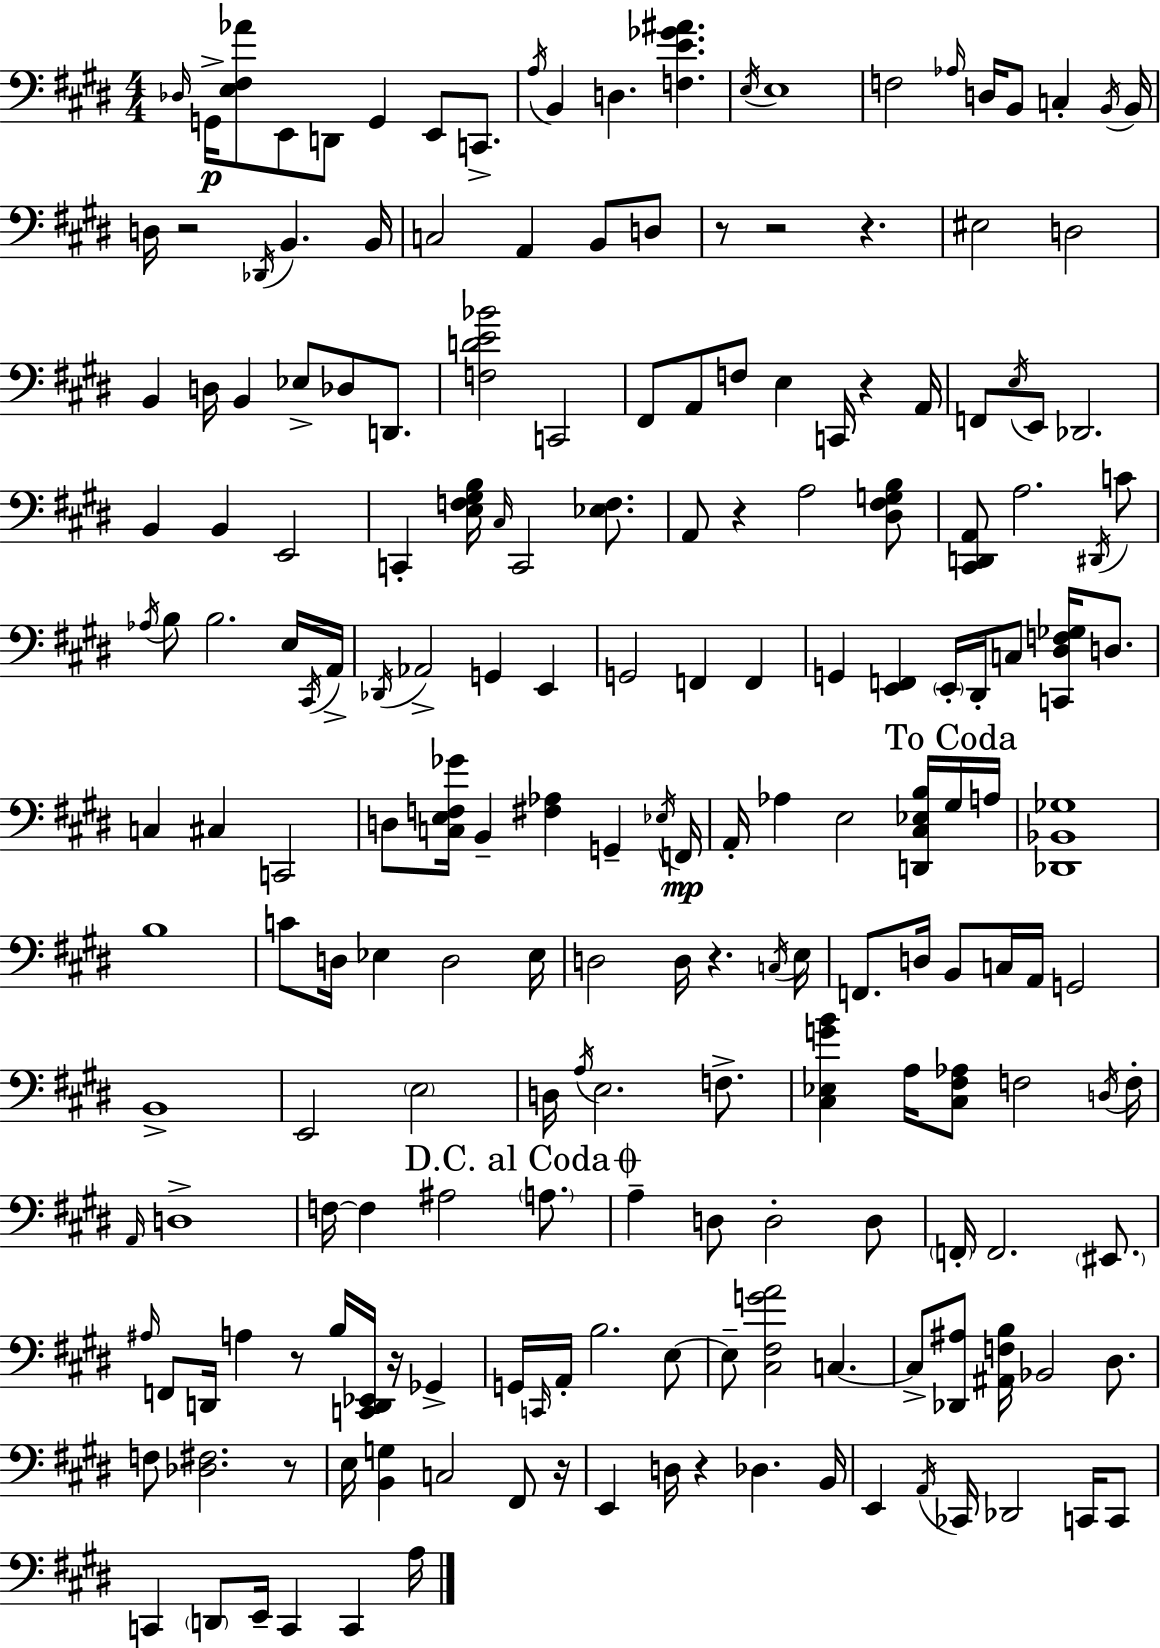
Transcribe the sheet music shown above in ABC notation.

X:1
T:
M:4/4
L:1/8
K:E clef=bass
{_D,/2} !p!!accent!=G,,/2 [E,F,_A] E,, =D,, =G,,2 E,, !accent!=C,,3/2 | {/A,/2} B,,2 =D,3 [=F,E_G^A]3 | {/E,/2} E,8 | =F,4 {_A,/2} =D,/2 B,, .=C,2 {/B,,/2} B,,/2 |
=D,/2 z4 {/_D,,/2} B,,3 B,,/2 | =C,4 A,,2 B,, =D, | z z4 z3 | ^E,4 =D,4 |
B,,2 =D,/2 B,,2 !accent!_E, _D, =D,,3/2 | [=F,=DE_B]4 =C,,4 | F,, A,, =F, E,2 =C,,/2 z2 A,,/2 | =F,, {/E,/2} E,, _D,,6 |
B,,2 B,,2 E,,4 | .=C,,2 [E,=F,G,B,]/2 {^C,/2} =C,,4 [_E,=F,]3/2 | A,, z2 A,4 [D,F,=G,B,] | [C,,=D,,A,,] A,6 {/^D,,/2} =C |
{/_A,/2} B, B,6 E,/2 {/C,,/2} !accent!=A,,/2 | {/_D,,/2} !accent!_A,,4 =G,,2 E,,2 | =G,,4 =F,,2 =F,,2 | =G,,2 [E,,=F,,]2 .E,,/2 .D,,/2 =C, [=C,,D,=F,_G,]/2 =D,3/2 |
=C,2 ^C,2 =C,,4 | =D, [=C,E,=F,_G]/2 !tenuto!B,,2 [^F,_A,]2 !tenuto!=G,,2 {/_E,/2} !mp!=F,,/2 | .A,,/2 _A,2 E,4 [=D,,C,_E,B,]/2 G,/2 =A,/2 "^To Coda"| [_D,,_B,,_G,]8 |
B,8 | =C =D,/2 _E,2 =D,4 _E,/2 | =D,4 =D,/2 z3 {/=C,/2} E,/2 | =F,,3/2 =D,/2 B,, =C,/2 A,,/2 =G,,4 |
!accent!B,,8 | E,,4 E,4 | =D,/2 {/A,/2} E,6 !accent!=F,3/2 | [C,_E,=GB]2 A,/2 [C,F,_A,] =F,4 {/=D,/2} .=F,/2 |
{A,,/2} !accent!=D,8 | =F,/2- =F,2 ^A,4 =A,3/2 "^D.C. al Coda"| !coda!!tenuto!A,2 =D, .=D,4 =D, | .=F,,/2 =F,,6 ^E,,3/2 |
{^A,/2} =F,, =D,,/2 =A,2 z B,/2 [=C,,=D,,_E,,]/2 z/2 !accent!_G,,2 | =G,,/2 {=C,,/2} .A,,/2 B,6 E,- | !tenuto!E, [C,F,=GA]4 =C,3- | !accent!=C, [_D,,^A,] [^A,,=F,B,]/2 _B,,4 ^D,3/2 |
=F, [_D,^F,]6 z | E,/2 [B,,=G,]2 =C,4 F,, z/2 | E,,2 =D,/2 z2 _D,3 B,,/2 | E,,2 {/A,,/2} _C,,/2 _D,,4 =C,,/2 =C,, |
=C,,2 =D,, !tenuto!E,,/2 =C,,2 =C,,2 A,/2 |]